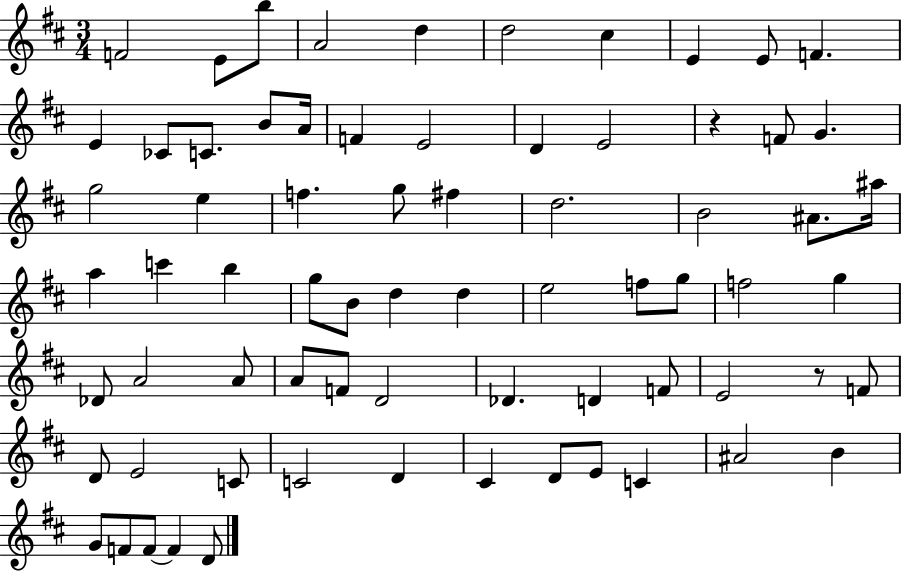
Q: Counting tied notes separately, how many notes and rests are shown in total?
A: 71